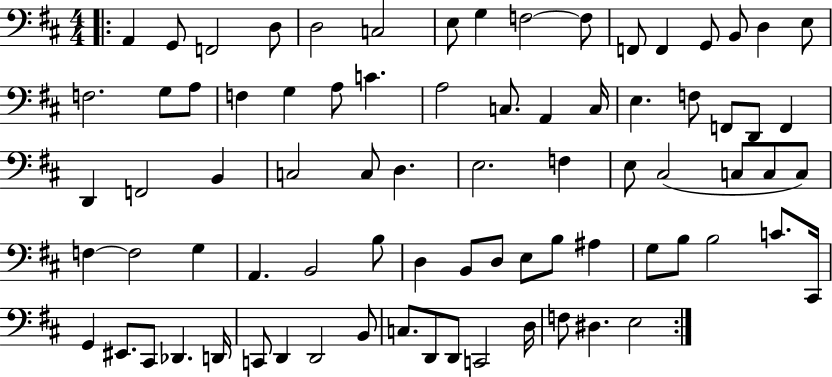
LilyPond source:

{
  \clef bass
  \numericTimeSignature
  \time 4/4
  \key d \major
  \repeat volta 2 { \bar ".|:" a,4 g,8 f,2 d8 | d2 c2 | e8 g4 f2~ f8 | f,8 f,4 g,8 b,8 d4 e8 | \break f2. g8 a8 | f4 g4 a8 c'4. | a2 c8. a,4 c16 | e4. f8 f,8 d,8 f,4 | \break d,4 f,2 b,4 | c2 c8 d4. | e2. f4 | e8 cis2( c8 c8 c8) | \break f4~ f2 g4 | a,4. b,2 b8 | d4 b,8 d8 e8 b8 ais4 | g8 b8 b2 c'8. cis,16 | \break g,4 eis,8. cis,8 des,4. d,16 | c,8 d,4 d,2 b,8 | c8. d,8 d,8 c,2 d16 | f8 dis4. e2 | \break }
}